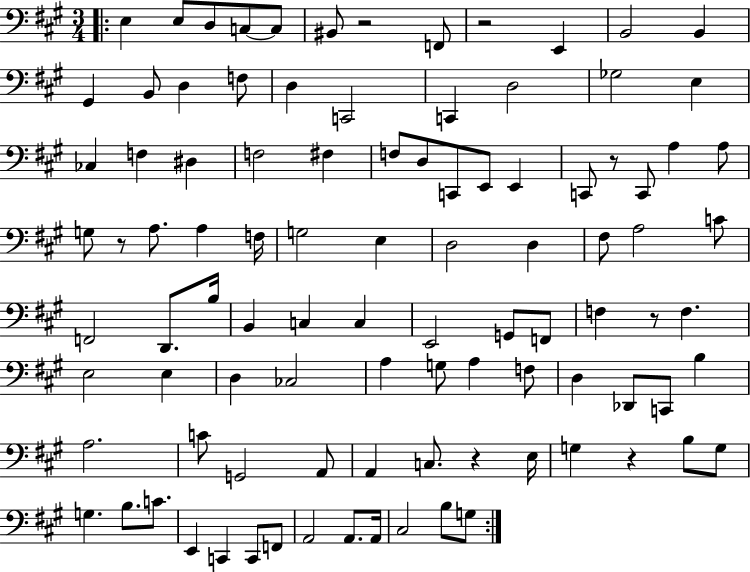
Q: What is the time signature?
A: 3/4